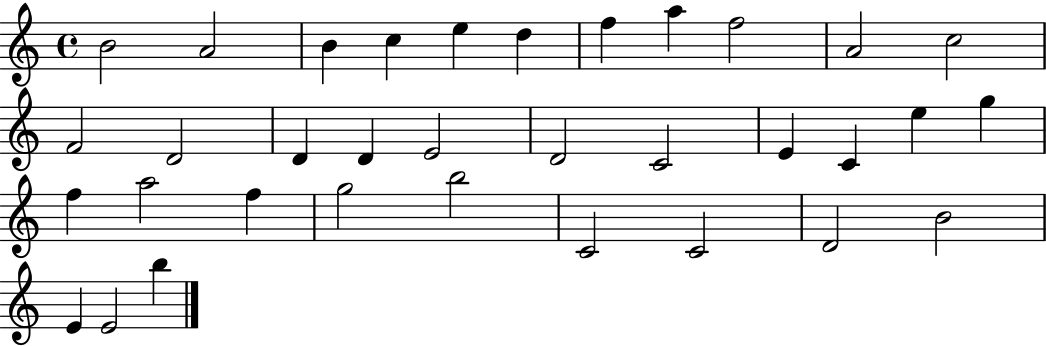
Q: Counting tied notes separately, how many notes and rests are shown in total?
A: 34